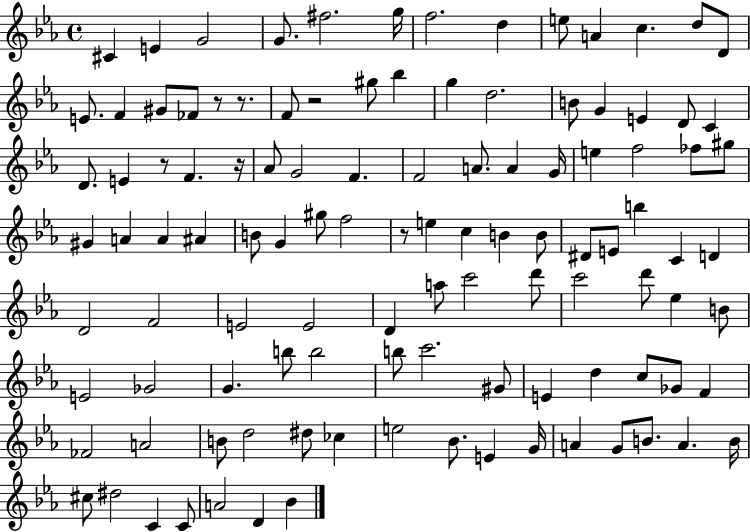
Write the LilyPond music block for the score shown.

{
  \clef treble
  \time 4/4
  \defaultTimeSignature
  \key ees \major
  cis'4 e'4 g'2 | g'8. fis''2. g''16 | f''2. d''4 | e''8 a'4 c''4. d''8 d'8 | \break e'8. f'4 gis'8 fes'8 r8 r8. | f'8 r2 gis''8 bes''4 | g''4 d''2. | b'8 g'4 e'4 d'8 c'4 | \break d'8. e'4 r8 f'4. r16 | aes'8 g'2 f'4. | f'2 a'8. a'4 g'16 | e''4 f''2 fes''8 gis''8 | \break gis'4 a'4 a'4 ais'4 | b'8 g'4 gis''8 f''2 | r8 e''4 c''4 b'4 b'8 | dis'8 e'8 b''4 c'4 d'4 | \break d'2 f'2 | e'2 e'2 | d'4 a''8 c'''2 d'''8 | c'''2 d'''8 ees''4 b'8 | \break e'2 ges'2 | g'4. b''8 b''2 | b''8 c'''2. gis'8 | e'4 d''4 c''8 ges'8 f'4 | \break fes'2 a'2 | b'8 d''2 dis''8 ces''4 | e''2 bes'8. e'4 g'16 | a'4 g'8 b'8. a'4. b'16 | \break cis''8 dis''2 c'4 c'8 | a'2 d'4 bes'4 | \bar "|."
}